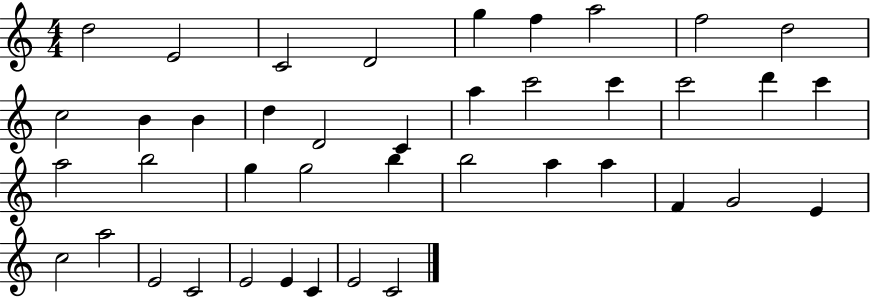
X:1
T:
M:4/4
L:1/8
K:C
d4 E4 | C4 D4 | g2 f2 a4 | f4 d4 |
c4 B2 B2 | d2 D4 C2 | a2 c'4 c'2 | c'4 d'2 c'2 |
a4 b4 | g2 g4 b2 | b4 a2 a2 | F2 G4 E2 |
c4 a4 | E4 C4 | E4 E2 C2 | E4 C4 |]